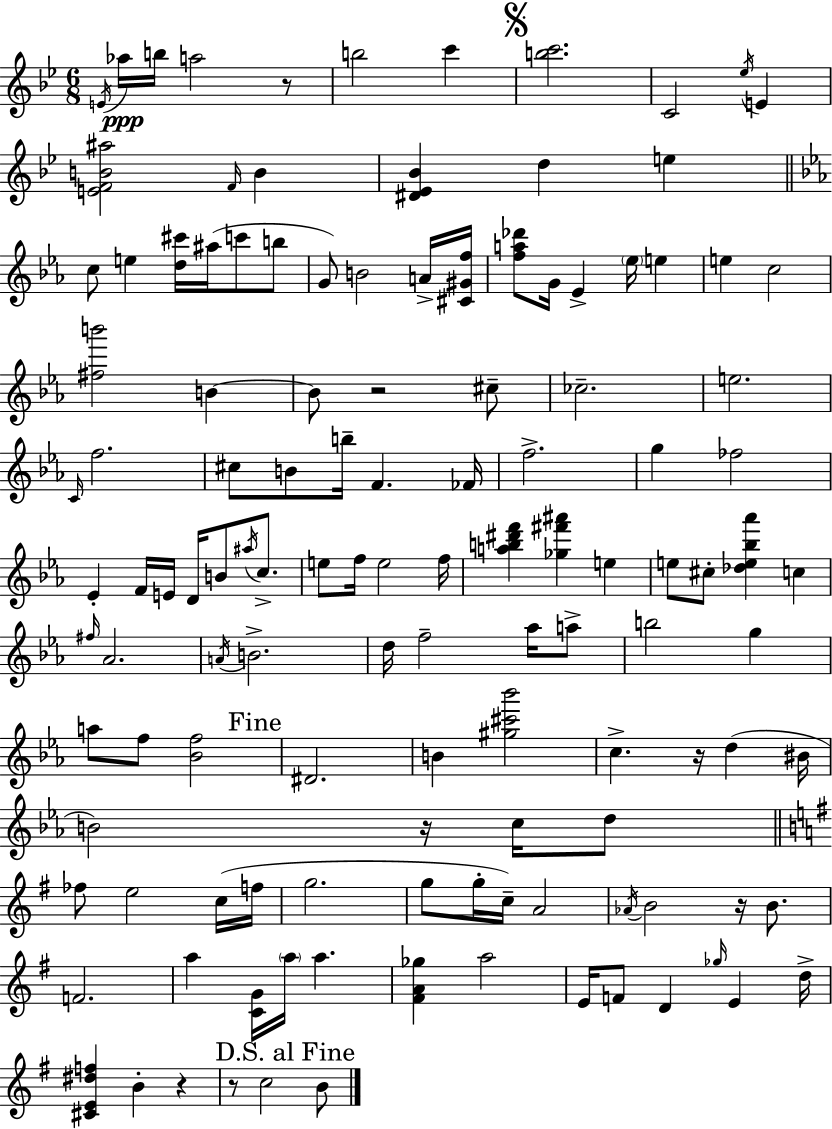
{E4/s} Ab5/s B5/s A5/h R/e B5/h C6/q [B5,C6]/h. C4/h {Eb5/s} E4/q [E4,F4,B4,A#5]/h {F4/s} B4/q [D#4,Eb4,Bb4]/q D5/q E5/q C5/e E5/q [D5,C#6]/s A#5/s C6/e B5/e G4/e B4/h A4/s [C#4,G#4,F5]/s [F5,A5,Db6]/e G4/s Eb4/q Eb5/s E5/q E5/q C5/h [F#5,B6]/h B4/q B4/e R/h C#5/e Cb5/h. E5/h. {C4/s} F5/h. C#5/e B4/e B5/s F4/q. Fb4/s F5/h. G5/q Fb5/h Eb4/q F4/s E4/s D4/s B4/e {A#5/s} C5/e. E5/e F5/s E5/h F5/s [A5,B5,D#6,F6]/q [Gb5,F#6,A#6]/q E5/q E5/e C#5/e [Db5,E5,Bb5,Ab6]/q C5/q {F#5/s} Ab4/h. {A4/s} B4/h. D5/s F5/h Ab5/s A5/e B5/h G5/q A5/e F5/e [Bb4,F5]/h D#4/h. B4/q [G#5,C#6,Bb6]/h C5/q. R/s D5/q B#4/s B4/h R/s C5/s D5/e Fb5/e E5/h C5/s F5/s G5/h. G5/e G5/s C5/s A4/h {Ab4/s} B4/h R/s B4/e. F4/h. A5/q [C4,G4]/s A5/s A5/q. [F#4,A4,Gb5]/q A5/h E4/s F4/e D4/q {Gb5/s} E4/q D5/s [C#4,E4,D#5,F5]/q B4/q R/q R/e C5/h B4/e